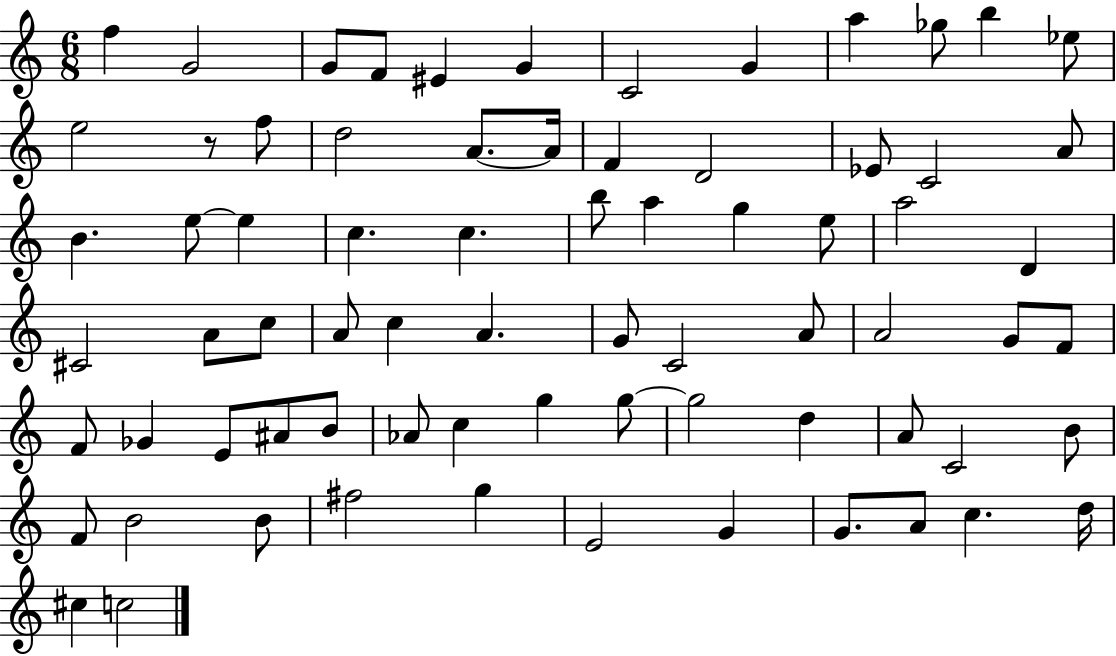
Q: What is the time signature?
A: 6/8